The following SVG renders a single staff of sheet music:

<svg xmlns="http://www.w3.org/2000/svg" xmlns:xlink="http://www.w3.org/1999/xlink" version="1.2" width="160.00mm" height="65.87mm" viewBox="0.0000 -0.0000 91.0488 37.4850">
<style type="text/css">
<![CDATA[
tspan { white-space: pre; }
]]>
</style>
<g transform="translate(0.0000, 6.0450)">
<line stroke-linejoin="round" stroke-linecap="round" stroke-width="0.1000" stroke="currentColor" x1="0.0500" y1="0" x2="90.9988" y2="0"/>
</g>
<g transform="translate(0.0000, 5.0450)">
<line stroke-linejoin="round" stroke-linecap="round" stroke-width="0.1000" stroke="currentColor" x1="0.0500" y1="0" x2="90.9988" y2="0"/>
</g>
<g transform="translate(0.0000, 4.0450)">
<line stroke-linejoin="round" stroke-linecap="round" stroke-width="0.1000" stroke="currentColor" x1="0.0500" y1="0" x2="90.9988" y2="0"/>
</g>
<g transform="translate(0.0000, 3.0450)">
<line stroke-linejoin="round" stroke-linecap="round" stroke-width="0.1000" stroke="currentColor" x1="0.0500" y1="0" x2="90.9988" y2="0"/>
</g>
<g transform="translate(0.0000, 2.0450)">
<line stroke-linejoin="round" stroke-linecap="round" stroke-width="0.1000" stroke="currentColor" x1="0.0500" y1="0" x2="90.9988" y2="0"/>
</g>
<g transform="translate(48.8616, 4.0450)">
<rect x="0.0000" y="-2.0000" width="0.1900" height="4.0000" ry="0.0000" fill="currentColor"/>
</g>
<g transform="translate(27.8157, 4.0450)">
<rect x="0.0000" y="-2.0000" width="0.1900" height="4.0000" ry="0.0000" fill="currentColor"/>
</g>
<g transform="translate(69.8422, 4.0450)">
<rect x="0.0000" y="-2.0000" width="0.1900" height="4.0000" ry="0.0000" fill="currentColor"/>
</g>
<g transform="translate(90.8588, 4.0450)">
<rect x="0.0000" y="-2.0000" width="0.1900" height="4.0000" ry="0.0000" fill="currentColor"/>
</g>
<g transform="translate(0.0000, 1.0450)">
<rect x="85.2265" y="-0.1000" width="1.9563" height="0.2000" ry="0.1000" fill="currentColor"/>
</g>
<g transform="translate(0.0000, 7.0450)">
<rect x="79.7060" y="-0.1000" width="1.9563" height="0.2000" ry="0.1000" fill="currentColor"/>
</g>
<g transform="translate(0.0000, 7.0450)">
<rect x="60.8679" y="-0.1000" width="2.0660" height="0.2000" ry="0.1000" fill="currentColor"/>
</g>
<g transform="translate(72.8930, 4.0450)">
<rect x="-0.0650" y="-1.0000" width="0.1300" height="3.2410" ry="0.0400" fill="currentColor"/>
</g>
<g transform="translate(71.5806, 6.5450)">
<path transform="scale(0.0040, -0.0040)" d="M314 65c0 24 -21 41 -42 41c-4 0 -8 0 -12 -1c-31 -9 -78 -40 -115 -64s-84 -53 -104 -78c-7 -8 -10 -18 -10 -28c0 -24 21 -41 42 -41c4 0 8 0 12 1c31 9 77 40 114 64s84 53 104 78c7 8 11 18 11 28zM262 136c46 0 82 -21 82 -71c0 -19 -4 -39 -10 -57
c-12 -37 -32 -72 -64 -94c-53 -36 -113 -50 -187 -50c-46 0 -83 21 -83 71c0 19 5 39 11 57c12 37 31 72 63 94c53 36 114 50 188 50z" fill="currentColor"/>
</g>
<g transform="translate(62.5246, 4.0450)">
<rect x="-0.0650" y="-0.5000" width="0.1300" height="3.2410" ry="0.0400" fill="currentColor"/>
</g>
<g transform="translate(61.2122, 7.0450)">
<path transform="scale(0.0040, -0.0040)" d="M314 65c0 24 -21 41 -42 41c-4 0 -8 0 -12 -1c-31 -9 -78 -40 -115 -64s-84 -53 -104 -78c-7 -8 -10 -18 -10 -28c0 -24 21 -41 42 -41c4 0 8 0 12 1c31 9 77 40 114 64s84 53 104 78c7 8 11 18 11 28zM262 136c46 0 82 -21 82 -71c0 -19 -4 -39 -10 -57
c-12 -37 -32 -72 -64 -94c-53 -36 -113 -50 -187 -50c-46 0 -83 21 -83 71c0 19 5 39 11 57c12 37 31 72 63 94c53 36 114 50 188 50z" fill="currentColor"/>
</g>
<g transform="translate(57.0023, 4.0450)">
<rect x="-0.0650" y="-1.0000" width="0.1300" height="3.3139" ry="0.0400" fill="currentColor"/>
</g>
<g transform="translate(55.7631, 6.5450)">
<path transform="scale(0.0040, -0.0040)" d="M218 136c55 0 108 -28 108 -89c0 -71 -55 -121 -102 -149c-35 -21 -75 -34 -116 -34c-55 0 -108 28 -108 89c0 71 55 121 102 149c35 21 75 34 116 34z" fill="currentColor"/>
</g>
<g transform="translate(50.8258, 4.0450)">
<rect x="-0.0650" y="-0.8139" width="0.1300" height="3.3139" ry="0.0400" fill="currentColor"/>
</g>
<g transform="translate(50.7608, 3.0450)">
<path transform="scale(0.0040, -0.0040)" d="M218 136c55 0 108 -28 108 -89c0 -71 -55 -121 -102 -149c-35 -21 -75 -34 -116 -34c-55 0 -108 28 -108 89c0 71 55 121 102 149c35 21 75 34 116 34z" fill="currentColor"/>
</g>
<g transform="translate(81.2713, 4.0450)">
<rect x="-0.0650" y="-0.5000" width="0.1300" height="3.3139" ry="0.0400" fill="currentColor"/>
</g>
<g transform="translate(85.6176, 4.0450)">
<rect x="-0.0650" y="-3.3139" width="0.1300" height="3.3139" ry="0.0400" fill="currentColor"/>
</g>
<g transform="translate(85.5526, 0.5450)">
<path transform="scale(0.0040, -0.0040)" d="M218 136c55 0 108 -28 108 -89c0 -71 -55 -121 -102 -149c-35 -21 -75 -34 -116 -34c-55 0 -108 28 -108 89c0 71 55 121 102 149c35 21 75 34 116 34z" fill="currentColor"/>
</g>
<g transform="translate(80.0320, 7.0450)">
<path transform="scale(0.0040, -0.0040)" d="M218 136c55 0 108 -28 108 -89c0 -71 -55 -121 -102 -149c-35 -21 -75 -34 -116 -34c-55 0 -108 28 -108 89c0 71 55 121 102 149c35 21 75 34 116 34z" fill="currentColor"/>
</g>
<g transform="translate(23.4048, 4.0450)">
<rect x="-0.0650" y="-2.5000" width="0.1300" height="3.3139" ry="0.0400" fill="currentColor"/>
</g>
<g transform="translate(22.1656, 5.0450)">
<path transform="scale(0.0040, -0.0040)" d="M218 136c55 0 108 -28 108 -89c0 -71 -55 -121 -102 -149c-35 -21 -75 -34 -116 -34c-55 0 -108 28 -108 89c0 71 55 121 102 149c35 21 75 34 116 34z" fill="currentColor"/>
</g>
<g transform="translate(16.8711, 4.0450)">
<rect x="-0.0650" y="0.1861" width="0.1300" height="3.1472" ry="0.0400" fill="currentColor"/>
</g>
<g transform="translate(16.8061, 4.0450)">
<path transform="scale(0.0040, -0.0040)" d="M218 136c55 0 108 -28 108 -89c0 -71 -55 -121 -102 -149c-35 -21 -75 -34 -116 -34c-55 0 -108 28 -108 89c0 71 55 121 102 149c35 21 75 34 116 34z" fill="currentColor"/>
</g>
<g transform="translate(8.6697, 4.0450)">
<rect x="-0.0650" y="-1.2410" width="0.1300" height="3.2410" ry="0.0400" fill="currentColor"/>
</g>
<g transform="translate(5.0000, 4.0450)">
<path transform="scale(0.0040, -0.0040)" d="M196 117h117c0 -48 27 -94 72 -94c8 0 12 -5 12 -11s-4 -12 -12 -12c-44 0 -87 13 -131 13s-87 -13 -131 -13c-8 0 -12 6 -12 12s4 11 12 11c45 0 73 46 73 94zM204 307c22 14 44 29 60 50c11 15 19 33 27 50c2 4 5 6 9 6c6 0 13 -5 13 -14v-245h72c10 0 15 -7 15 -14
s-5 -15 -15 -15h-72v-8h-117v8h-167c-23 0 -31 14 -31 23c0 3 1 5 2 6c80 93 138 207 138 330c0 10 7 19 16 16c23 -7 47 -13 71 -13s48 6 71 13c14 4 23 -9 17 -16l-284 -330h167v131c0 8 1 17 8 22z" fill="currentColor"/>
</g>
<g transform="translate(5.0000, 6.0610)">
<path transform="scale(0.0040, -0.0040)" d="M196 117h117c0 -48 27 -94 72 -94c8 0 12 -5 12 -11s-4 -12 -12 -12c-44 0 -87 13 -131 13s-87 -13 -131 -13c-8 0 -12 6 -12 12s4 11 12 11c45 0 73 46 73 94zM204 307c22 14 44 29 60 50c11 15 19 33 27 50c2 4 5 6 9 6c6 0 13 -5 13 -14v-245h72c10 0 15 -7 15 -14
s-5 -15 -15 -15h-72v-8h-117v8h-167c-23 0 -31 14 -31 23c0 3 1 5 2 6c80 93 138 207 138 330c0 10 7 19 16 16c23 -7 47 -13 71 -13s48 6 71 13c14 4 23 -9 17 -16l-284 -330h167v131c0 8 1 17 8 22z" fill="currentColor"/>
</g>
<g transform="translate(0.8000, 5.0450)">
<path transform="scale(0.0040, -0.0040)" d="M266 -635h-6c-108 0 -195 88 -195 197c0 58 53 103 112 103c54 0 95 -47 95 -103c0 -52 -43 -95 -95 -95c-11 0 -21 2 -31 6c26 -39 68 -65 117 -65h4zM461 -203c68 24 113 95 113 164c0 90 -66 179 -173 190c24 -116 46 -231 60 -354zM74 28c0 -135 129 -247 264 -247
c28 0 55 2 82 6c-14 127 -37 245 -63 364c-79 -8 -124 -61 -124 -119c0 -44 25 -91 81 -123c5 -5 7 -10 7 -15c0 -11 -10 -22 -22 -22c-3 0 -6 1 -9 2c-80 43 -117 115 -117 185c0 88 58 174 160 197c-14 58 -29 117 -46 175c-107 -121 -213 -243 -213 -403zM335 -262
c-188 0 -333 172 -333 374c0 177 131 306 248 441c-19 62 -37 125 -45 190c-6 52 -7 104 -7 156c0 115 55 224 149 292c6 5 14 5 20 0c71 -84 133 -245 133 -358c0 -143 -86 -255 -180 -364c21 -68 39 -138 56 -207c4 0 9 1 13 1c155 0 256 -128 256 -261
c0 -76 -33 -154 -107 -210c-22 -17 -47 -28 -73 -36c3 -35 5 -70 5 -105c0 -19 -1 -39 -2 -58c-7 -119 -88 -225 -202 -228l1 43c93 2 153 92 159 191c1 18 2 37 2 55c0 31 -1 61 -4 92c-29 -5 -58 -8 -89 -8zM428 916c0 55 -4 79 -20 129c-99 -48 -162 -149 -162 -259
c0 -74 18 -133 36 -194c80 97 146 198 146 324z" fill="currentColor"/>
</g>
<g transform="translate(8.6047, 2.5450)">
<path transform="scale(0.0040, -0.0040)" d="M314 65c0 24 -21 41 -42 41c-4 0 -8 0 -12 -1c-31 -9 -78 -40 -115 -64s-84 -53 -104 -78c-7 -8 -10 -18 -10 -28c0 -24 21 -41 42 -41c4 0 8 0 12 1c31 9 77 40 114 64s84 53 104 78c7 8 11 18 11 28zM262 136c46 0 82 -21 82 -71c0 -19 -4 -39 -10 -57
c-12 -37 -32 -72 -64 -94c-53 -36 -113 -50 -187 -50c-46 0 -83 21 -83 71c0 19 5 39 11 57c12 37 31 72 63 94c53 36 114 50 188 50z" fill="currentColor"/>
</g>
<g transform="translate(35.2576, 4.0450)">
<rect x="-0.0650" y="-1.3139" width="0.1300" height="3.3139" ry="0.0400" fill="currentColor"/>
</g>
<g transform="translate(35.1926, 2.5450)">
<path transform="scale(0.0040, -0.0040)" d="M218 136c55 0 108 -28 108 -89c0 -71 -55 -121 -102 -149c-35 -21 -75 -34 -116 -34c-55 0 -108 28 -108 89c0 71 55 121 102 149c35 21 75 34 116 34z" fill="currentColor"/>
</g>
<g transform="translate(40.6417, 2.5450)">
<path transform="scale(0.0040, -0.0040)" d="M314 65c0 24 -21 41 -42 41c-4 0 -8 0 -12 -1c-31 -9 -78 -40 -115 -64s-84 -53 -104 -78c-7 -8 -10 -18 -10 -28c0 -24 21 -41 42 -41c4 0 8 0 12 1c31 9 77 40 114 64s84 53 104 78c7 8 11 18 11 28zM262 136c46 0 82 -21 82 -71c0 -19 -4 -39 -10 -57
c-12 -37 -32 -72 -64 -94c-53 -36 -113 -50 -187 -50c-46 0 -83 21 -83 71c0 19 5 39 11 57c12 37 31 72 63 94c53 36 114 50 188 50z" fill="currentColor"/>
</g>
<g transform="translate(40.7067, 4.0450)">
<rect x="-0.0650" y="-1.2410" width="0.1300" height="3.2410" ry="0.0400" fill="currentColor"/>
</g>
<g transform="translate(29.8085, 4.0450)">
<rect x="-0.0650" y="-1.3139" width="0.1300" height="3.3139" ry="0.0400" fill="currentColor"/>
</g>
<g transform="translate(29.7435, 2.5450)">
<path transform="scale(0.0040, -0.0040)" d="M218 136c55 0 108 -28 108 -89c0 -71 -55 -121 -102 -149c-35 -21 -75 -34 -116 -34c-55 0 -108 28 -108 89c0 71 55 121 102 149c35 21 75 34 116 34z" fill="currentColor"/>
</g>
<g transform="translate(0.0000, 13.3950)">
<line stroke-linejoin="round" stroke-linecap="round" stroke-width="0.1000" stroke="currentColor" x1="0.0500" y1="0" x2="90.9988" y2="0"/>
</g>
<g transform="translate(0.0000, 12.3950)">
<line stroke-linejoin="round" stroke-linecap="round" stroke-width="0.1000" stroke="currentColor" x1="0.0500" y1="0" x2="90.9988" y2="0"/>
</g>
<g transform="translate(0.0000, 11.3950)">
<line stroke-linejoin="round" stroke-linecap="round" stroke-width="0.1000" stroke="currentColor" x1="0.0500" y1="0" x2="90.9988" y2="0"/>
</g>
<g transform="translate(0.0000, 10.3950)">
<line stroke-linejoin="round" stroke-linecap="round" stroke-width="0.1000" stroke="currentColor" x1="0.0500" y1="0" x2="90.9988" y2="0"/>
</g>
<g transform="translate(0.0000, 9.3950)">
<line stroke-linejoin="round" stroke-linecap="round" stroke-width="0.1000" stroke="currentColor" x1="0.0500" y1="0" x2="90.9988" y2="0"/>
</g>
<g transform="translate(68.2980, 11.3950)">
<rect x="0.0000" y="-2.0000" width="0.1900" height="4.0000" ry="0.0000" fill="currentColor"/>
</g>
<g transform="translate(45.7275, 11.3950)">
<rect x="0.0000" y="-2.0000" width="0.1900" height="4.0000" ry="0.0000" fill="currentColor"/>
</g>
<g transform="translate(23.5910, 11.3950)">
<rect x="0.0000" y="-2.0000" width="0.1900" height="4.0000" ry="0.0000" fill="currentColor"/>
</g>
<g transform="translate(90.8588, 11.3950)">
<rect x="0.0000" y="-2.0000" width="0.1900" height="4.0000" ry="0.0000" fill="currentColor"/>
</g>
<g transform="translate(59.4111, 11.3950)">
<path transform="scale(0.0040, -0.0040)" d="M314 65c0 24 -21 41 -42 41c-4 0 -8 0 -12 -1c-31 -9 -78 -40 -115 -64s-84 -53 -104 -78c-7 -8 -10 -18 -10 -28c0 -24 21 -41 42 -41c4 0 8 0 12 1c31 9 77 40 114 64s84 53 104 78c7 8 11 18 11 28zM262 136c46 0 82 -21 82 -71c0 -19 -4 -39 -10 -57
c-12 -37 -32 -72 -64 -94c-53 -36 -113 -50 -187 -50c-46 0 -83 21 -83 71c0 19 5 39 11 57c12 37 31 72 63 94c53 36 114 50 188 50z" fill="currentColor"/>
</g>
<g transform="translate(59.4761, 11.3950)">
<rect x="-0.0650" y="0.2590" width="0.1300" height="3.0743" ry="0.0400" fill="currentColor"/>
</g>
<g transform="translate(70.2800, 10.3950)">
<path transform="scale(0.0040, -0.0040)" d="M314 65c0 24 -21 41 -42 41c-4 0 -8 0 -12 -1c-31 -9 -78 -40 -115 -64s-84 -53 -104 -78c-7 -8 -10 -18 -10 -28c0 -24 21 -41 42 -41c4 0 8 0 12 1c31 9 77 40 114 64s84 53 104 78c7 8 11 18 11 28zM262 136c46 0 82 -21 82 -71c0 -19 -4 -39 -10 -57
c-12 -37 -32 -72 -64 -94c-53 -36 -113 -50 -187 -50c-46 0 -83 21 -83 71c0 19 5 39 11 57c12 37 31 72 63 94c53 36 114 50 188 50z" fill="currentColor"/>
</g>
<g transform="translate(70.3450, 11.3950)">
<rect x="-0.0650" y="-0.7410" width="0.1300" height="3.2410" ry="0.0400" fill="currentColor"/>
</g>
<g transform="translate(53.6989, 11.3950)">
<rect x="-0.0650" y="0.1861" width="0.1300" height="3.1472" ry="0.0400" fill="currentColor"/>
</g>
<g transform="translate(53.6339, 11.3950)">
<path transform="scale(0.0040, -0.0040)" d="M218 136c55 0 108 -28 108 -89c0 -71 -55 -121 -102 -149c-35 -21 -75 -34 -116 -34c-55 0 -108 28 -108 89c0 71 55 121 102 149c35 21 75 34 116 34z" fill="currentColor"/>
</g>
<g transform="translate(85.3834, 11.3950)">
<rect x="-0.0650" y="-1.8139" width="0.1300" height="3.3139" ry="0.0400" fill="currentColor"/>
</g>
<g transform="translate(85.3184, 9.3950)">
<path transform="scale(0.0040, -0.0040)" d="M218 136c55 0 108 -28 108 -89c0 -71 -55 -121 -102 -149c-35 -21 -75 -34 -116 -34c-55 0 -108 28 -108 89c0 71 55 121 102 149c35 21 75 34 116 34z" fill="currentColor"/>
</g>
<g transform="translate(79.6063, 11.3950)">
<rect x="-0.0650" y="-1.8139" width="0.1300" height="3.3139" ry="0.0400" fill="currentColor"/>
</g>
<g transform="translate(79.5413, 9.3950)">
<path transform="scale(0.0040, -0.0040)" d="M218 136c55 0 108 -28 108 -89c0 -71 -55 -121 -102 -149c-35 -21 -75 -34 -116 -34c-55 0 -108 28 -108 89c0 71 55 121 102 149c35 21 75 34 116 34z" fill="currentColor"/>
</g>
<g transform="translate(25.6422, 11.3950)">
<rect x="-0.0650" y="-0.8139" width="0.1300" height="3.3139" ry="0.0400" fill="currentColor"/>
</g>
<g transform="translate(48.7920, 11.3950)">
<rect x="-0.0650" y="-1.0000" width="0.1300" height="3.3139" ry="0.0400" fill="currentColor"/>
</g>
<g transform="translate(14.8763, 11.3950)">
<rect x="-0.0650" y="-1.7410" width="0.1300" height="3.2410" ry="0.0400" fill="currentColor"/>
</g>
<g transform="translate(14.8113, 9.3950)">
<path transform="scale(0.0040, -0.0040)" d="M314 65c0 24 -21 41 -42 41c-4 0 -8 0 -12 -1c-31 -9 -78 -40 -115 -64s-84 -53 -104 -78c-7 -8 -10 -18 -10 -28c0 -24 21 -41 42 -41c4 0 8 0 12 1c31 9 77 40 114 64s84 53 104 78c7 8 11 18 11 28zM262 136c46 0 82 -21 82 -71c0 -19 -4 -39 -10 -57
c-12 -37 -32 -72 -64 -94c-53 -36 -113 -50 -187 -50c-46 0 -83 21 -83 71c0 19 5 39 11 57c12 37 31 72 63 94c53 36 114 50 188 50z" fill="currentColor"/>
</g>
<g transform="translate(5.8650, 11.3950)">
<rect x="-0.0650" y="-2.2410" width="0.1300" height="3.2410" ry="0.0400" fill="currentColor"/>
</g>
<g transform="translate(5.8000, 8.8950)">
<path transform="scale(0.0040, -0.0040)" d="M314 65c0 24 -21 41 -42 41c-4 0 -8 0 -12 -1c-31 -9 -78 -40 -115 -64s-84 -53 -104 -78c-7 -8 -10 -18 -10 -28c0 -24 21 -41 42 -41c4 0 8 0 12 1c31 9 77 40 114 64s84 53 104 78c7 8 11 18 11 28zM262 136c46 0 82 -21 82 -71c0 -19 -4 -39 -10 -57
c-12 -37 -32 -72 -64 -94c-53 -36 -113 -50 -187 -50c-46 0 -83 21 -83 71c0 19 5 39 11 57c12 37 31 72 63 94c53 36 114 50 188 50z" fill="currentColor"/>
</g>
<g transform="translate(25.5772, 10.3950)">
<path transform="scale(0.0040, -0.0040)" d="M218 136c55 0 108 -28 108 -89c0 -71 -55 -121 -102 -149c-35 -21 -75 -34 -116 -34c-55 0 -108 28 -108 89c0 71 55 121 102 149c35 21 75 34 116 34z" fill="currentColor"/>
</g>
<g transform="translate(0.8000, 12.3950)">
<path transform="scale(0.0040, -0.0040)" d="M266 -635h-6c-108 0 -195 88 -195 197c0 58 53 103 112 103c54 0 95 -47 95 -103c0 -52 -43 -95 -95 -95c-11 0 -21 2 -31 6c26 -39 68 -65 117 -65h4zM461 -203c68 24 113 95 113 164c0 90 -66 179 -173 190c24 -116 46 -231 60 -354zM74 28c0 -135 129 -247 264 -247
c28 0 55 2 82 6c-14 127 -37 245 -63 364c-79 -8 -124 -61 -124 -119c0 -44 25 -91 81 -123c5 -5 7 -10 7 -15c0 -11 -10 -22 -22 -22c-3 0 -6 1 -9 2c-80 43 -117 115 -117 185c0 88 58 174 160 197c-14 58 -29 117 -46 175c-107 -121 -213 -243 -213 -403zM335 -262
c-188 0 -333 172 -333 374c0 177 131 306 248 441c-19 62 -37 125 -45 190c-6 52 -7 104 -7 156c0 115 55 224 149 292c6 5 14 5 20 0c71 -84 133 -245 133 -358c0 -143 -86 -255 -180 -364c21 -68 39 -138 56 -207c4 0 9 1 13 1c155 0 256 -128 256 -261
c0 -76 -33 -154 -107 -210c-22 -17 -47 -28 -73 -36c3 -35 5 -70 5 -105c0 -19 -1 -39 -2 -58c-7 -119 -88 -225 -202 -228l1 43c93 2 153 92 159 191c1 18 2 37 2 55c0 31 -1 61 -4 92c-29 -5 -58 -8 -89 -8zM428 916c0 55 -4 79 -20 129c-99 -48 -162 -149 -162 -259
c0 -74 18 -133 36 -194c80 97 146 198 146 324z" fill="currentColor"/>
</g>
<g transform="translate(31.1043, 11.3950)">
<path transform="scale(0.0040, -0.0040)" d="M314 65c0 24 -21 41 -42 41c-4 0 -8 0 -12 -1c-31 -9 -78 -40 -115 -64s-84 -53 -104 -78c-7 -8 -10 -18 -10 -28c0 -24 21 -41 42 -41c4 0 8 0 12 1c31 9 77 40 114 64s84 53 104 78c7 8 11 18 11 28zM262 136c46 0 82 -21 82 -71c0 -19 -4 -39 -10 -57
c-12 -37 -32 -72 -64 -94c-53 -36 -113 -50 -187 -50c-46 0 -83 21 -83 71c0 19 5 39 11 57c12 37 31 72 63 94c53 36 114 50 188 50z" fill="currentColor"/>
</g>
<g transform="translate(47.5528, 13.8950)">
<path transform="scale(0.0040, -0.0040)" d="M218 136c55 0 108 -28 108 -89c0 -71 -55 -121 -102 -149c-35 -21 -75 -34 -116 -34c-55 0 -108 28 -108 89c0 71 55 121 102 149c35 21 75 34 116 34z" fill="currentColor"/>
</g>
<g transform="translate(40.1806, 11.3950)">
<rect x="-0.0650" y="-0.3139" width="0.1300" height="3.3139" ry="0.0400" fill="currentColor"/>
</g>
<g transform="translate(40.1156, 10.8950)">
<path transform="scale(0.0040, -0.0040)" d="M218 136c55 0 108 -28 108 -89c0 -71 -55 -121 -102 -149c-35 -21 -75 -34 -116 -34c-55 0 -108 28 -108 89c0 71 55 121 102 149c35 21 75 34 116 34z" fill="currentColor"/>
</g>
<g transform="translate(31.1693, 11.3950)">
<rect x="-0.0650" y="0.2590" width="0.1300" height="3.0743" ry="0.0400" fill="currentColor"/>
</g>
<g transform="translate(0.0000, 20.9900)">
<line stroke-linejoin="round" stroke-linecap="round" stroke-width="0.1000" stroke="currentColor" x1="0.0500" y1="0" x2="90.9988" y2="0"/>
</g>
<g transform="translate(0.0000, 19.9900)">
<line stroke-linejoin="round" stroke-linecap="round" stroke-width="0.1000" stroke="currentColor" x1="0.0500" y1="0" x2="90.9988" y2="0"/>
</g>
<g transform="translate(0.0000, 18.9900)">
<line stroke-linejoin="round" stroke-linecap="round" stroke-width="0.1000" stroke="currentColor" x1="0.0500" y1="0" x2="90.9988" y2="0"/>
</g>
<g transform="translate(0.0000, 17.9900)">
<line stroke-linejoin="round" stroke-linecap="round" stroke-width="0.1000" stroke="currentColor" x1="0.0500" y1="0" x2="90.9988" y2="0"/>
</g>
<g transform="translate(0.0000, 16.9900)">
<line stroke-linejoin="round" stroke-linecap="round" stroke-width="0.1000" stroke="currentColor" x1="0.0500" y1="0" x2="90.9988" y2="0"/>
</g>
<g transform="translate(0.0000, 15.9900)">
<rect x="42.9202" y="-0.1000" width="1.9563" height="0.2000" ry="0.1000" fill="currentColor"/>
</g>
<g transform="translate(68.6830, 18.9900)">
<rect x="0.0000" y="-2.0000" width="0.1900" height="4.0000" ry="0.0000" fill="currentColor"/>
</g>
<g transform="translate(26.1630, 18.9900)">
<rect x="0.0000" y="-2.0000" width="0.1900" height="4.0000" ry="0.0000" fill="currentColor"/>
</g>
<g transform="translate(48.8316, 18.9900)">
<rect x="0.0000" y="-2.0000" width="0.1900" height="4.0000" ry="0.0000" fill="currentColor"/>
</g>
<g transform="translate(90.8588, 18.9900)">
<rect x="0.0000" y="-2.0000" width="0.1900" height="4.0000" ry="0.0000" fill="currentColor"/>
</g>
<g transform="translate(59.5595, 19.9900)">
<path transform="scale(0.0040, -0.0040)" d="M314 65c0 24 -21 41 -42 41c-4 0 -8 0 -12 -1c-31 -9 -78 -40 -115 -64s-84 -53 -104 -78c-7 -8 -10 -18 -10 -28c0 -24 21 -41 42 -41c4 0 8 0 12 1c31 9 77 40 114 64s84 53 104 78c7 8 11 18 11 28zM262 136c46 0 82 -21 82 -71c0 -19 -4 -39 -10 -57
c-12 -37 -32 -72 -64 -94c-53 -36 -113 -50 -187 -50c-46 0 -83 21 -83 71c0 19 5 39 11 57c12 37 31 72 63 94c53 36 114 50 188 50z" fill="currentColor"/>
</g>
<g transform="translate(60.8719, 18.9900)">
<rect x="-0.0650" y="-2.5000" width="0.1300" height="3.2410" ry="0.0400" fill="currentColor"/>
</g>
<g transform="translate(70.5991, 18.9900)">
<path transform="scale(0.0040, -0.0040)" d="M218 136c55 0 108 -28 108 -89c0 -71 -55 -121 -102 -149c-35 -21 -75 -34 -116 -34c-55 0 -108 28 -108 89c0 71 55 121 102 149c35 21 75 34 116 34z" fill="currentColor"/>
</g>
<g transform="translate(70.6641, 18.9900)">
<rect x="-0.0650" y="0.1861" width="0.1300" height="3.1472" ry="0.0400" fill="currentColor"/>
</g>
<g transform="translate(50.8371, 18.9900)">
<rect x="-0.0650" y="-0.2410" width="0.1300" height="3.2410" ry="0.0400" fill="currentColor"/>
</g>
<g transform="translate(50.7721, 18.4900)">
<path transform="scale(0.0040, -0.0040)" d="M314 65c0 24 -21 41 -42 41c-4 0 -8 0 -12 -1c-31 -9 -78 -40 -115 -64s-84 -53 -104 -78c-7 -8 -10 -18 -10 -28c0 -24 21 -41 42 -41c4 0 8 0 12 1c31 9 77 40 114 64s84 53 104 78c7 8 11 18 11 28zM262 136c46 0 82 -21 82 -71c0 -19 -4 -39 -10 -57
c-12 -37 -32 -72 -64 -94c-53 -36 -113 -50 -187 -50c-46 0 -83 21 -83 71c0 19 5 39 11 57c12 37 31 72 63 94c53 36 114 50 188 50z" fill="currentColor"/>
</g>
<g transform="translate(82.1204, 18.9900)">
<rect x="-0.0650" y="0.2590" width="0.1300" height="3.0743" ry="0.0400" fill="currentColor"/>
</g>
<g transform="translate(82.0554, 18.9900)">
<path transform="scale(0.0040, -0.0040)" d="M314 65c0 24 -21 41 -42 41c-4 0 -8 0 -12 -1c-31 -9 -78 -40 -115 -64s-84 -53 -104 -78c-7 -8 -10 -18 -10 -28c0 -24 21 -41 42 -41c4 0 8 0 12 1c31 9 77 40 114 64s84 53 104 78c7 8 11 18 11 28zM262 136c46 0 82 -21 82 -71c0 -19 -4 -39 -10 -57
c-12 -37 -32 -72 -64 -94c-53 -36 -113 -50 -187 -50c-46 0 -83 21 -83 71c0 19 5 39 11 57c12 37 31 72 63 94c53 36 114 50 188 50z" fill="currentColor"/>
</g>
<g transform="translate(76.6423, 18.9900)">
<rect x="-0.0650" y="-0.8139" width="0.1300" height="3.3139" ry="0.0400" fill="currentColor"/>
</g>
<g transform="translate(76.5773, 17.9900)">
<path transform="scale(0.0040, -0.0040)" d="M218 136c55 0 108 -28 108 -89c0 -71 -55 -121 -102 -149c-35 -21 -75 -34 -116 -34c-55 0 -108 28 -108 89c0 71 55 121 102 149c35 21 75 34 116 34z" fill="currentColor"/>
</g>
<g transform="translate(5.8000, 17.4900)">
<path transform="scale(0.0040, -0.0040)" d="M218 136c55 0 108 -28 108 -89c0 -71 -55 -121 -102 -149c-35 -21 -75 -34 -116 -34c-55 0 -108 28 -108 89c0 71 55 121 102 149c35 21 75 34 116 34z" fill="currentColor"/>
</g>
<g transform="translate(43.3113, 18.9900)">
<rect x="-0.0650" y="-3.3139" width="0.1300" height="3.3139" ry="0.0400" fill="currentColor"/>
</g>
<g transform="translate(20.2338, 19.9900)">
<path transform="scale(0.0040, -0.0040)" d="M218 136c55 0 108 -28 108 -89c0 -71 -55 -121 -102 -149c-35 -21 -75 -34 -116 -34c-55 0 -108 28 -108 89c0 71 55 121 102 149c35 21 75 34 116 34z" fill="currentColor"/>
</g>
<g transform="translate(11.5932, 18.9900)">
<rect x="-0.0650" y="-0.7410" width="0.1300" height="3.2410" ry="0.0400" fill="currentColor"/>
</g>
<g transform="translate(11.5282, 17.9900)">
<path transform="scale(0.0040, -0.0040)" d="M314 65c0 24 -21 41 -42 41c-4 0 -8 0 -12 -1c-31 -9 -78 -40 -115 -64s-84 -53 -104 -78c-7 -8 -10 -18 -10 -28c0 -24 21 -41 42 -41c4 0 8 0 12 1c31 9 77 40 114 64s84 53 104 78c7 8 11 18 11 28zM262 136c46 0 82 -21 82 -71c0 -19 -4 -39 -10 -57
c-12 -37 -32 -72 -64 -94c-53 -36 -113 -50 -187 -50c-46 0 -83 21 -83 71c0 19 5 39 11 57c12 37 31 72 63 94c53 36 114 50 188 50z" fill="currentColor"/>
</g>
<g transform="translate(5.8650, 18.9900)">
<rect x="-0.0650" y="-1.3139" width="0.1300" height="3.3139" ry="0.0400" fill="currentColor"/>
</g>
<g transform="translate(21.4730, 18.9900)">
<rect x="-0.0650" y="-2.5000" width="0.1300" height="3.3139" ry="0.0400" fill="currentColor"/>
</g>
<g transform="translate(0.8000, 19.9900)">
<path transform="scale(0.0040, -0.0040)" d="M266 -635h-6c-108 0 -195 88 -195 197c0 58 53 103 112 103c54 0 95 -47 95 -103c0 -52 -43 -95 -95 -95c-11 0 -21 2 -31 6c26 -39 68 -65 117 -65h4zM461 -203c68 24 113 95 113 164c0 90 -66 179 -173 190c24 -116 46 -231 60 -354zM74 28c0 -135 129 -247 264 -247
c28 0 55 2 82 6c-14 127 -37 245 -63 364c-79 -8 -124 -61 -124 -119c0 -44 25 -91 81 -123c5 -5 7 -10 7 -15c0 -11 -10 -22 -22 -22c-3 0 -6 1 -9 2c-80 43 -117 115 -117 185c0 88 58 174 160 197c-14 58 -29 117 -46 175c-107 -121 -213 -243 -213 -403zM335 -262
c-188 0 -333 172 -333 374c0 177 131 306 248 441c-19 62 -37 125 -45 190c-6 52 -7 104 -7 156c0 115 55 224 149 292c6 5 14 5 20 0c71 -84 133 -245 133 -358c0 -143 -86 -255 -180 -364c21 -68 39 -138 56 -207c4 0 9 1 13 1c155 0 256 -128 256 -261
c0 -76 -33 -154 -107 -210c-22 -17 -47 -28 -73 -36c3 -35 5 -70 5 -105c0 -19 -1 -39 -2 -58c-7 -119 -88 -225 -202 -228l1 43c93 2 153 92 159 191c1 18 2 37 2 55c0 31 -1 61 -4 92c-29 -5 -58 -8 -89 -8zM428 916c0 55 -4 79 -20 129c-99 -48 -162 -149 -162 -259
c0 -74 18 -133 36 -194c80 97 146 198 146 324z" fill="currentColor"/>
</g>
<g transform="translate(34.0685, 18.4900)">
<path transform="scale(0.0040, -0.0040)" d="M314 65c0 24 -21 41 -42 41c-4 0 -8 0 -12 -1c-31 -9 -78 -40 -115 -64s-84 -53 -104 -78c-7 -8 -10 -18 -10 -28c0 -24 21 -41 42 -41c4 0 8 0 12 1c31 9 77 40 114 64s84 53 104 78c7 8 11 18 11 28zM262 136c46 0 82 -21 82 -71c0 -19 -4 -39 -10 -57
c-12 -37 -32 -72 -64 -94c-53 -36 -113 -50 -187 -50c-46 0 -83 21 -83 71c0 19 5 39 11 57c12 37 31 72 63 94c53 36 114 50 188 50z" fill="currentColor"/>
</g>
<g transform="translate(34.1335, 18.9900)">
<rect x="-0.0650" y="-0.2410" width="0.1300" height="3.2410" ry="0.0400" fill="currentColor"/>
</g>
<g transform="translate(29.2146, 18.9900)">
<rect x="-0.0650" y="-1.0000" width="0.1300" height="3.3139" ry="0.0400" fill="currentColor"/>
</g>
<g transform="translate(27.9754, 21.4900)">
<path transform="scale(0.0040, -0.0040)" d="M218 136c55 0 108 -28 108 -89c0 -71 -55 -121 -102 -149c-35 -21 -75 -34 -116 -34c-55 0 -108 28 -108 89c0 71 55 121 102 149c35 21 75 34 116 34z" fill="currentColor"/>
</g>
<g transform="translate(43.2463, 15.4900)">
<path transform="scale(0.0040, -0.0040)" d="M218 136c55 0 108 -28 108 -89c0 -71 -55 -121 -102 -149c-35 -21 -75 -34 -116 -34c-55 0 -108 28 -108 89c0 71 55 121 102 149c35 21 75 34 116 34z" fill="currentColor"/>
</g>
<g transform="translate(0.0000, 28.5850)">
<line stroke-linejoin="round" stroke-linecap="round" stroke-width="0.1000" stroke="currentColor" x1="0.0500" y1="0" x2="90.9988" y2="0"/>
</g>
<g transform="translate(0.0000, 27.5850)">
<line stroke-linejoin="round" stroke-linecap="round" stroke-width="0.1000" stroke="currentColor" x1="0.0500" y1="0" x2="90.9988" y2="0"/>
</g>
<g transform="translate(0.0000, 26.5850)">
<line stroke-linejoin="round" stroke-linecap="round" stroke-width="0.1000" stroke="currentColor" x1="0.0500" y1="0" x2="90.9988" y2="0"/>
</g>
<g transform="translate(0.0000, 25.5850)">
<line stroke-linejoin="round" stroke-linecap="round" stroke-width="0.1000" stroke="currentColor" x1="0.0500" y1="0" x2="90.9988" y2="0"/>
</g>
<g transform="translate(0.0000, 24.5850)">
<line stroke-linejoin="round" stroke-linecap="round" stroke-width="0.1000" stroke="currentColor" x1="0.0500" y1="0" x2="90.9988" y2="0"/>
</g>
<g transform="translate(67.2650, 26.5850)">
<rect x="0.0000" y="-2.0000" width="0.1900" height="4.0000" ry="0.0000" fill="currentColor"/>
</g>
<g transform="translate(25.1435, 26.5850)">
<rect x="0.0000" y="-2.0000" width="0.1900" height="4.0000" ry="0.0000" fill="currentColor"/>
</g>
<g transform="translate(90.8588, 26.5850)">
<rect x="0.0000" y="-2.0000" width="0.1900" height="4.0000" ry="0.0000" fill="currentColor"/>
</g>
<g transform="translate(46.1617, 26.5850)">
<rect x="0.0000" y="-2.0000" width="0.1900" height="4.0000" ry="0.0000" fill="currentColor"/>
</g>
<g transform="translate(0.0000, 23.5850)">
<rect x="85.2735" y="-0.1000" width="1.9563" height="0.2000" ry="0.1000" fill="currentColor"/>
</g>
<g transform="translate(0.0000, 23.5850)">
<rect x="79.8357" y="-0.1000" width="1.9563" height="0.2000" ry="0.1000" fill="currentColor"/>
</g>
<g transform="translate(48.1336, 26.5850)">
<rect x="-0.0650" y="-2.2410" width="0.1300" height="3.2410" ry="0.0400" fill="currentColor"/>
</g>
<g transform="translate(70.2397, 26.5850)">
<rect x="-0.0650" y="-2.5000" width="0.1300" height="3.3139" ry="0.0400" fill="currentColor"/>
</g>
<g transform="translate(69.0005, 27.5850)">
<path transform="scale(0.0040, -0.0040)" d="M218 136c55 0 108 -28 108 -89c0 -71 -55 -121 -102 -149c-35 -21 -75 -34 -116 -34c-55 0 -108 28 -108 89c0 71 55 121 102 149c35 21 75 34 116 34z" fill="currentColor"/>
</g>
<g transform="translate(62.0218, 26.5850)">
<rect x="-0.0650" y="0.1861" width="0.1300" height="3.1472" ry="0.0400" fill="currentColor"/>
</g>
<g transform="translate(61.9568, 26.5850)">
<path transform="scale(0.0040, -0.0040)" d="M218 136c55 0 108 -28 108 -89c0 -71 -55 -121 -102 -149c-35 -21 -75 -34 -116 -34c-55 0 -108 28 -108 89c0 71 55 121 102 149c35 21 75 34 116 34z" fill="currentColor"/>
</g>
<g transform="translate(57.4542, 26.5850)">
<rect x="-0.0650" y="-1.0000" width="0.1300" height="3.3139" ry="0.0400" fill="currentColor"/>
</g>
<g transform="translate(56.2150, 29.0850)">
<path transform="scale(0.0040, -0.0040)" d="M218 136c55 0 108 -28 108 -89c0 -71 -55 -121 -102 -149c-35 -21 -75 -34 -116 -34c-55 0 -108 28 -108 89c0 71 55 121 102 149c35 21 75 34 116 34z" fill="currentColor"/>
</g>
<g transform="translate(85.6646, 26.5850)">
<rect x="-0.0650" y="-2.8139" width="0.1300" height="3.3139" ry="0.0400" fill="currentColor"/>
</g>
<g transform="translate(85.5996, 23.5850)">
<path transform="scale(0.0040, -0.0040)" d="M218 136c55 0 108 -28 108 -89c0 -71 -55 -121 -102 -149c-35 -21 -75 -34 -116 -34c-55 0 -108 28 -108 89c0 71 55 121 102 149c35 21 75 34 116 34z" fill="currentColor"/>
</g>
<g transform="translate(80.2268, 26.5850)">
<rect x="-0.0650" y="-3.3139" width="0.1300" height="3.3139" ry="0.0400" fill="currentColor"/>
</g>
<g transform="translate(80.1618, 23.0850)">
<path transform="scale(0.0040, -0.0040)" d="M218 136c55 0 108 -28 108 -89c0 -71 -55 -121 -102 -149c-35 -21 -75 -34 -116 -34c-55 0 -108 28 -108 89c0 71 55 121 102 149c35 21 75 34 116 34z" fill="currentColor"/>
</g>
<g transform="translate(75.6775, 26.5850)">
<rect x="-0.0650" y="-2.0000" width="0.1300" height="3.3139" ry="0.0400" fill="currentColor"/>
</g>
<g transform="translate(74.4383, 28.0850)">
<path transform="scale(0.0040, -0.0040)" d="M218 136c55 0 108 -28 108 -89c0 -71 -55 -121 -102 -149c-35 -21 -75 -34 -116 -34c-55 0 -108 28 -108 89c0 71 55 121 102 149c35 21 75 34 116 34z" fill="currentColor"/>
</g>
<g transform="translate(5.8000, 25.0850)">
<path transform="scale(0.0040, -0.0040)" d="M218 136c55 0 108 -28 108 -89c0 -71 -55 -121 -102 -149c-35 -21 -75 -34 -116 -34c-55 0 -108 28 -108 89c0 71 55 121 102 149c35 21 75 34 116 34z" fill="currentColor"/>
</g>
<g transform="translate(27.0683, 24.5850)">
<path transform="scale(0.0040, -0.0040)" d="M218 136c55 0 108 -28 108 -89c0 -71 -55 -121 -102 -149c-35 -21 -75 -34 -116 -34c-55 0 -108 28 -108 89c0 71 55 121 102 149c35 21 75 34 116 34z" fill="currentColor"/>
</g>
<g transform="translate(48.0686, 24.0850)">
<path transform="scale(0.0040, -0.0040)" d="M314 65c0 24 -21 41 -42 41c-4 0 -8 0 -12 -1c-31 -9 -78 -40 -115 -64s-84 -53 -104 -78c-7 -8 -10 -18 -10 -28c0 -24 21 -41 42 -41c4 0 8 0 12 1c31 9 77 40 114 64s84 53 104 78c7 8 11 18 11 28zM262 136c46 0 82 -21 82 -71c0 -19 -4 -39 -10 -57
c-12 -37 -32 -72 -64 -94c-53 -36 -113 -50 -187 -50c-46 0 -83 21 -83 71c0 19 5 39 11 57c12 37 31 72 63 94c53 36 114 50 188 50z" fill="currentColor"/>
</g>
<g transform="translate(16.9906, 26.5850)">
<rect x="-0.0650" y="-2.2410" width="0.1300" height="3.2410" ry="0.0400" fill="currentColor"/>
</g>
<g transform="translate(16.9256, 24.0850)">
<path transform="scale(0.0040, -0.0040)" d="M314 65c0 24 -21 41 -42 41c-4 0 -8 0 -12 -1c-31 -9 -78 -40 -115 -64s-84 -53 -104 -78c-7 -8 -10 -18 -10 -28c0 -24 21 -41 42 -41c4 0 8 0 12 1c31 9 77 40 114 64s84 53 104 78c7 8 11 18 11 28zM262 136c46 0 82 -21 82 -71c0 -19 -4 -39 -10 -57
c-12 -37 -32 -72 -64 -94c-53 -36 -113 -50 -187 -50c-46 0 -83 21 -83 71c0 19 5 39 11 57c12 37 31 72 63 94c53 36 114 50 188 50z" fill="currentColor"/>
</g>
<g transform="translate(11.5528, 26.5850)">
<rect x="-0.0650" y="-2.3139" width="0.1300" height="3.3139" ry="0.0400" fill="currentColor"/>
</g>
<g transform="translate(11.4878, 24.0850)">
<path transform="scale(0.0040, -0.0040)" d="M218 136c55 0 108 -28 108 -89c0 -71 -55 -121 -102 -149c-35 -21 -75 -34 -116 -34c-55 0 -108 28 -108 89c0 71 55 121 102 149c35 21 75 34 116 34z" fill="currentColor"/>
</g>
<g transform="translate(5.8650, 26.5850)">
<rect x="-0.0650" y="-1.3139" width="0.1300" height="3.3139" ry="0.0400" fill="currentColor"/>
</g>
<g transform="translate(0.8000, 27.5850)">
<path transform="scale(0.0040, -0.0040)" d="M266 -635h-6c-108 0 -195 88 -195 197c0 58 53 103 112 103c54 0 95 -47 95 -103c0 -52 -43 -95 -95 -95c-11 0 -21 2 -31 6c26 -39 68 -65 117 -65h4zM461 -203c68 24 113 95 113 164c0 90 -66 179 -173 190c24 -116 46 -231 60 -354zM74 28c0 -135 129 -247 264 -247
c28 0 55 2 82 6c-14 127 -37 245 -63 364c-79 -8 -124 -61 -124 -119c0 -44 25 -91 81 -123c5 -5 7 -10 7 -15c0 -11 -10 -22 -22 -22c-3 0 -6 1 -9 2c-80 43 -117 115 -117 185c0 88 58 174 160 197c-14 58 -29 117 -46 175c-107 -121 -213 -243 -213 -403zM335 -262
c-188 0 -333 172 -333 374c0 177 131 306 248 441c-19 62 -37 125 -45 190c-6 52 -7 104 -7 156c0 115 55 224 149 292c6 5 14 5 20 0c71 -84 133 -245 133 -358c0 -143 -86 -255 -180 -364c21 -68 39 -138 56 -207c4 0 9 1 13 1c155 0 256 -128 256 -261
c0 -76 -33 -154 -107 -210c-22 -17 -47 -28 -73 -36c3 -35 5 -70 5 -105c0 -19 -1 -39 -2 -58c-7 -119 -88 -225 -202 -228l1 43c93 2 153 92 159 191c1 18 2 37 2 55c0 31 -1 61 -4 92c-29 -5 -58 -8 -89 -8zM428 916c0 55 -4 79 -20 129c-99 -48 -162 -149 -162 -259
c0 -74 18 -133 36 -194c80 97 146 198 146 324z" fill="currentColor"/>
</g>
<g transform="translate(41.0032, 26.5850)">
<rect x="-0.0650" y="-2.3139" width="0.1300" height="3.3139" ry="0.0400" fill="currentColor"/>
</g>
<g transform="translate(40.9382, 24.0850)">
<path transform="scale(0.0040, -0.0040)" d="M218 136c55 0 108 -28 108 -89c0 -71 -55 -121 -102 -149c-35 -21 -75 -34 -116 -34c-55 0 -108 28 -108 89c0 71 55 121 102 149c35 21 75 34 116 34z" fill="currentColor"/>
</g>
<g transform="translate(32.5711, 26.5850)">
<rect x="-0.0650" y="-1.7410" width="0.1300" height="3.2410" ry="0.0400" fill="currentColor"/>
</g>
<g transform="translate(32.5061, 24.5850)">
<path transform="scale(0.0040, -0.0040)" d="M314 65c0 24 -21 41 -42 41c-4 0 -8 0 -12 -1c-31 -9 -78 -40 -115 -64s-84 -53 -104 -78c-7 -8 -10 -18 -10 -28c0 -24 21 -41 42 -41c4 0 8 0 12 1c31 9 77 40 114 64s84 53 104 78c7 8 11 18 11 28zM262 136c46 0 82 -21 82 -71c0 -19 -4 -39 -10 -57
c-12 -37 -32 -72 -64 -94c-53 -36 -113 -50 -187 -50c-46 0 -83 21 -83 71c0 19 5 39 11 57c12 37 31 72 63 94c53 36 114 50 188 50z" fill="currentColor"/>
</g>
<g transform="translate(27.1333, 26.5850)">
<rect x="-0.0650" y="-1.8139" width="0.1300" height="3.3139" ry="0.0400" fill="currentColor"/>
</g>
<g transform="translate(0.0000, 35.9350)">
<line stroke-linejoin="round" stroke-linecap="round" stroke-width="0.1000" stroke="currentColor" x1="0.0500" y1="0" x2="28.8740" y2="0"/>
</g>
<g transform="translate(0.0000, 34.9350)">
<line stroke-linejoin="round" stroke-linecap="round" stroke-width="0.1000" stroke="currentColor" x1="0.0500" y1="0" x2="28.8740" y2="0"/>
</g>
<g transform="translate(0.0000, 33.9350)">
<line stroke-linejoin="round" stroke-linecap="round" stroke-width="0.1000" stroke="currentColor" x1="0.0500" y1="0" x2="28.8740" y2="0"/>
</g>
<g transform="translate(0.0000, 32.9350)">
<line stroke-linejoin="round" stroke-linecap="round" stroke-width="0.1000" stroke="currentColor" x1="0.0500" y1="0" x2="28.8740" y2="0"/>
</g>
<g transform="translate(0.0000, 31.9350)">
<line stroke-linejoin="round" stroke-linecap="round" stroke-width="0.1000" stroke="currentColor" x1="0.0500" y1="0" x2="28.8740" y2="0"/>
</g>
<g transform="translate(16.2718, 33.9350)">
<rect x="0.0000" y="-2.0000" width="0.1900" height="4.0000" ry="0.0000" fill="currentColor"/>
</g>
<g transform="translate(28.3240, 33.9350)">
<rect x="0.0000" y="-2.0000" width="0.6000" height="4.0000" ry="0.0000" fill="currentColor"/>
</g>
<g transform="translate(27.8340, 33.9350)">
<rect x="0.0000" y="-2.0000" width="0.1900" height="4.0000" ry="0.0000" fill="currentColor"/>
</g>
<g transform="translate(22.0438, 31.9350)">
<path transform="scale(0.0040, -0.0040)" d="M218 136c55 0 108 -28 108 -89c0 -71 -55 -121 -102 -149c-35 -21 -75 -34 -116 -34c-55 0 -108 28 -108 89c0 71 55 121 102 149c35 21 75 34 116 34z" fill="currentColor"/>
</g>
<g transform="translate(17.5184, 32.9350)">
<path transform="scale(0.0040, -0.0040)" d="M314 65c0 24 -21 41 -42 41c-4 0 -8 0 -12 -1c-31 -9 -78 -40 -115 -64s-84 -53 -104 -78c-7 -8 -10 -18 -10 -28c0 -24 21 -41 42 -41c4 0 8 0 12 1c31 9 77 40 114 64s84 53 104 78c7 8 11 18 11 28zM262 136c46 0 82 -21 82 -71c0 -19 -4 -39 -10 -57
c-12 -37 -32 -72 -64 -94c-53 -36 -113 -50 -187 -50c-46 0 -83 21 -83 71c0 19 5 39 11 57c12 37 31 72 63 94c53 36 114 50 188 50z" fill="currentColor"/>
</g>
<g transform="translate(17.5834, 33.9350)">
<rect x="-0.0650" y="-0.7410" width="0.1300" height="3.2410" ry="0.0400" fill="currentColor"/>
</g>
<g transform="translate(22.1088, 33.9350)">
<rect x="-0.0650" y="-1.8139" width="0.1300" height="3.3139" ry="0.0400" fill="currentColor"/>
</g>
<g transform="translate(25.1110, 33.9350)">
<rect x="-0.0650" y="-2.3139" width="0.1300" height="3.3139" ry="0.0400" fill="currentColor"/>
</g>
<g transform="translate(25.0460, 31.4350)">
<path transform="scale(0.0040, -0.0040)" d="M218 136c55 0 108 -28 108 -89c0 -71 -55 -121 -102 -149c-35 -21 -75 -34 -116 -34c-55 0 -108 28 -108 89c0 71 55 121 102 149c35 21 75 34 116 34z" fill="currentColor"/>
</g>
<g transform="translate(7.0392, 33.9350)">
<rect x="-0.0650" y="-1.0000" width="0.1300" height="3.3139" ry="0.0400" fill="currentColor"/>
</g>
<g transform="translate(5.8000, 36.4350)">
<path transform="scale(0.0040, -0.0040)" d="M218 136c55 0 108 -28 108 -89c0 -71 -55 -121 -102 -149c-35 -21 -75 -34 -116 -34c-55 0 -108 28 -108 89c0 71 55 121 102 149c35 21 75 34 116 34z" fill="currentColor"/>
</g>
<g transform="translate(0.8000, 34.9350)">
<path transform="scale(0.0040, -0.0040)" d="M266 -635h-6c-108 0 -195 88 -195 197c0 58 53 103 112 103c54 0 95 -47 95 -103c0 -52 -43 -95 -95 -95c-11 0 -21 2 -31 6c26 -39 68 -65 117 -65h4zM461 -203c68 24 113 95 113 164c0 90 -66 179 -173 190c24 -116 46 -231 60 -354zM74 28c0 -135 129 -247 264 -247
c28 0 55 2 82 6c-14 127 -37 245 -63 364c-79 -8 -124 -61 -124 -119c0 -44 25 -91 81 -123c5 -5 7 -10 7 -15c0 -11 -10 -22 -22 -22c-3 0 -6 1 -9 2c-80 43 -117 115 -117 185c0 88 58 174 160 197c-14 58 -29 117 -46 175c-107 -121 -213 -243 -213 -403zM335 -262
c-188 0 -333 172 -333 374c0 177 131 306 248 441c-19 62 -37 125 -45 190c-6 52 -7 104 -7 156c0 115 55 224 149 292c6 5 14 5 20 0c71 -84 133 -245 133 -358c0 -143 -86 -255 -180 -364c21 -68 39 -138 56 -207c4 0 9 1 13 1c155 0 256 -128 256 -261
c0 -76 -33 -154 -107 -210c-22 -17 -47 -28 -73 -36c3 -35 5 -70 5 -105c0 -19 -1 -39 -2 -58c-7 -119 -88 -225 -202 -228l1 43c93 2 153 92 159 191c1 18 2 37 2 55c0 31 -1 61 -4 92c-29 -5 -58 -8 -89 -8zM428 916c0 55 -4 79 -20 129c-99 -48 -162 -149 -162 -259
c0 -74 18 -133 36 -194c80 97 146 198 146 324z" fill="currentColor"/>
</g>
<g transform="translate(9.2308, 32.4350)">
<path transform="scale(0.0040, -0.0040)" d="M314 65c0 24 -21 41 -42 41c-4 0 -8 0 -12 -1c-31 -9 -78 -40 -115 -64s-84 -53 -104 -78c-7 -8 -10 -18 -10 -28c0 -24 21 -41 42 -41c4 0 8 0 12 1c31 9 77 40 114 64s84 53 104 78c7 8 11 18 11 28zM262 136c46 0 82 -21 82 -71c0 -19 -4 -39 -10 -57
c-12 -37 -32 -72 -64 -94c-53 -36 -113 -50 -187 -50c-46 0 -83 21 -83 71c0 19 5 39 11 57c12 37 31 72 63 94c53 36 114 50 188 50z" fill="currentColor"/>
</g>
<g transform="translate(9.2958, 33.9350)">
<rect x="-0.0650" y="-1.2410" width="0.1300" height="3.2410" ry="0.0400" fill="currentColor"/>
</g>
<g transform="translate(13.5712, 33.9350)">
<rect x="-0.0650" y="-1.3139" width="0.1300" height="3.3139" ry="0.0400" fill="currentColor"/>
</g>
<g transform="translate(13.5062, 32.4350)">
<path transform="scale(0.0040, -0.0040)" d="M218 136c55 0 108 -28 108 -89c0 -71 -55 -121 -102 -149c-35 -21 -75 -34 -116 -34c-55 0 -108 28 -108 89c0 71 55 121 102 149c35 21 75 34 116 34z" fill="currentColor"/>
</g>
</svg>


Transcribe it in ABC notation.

X:1
T:
M:4/4
L:1/8
K:C
e4 B2 G2 | e2 e2 e4 | d2 D2 C4 | D4 C2 b2 |
g4 f4 | d2 B4 c2 | D2 B2 B4 | d4 f2 f2 |
e2 d4 G2 | D2 c4 b2 | c4 G4 | B2 d2 B4 |
e2 g2 g4 | f2 f4 g2 | g4 D2 B2 | G2 F2 b2 a2 |
D2 e4 e2 | d4 f2 g2 |]